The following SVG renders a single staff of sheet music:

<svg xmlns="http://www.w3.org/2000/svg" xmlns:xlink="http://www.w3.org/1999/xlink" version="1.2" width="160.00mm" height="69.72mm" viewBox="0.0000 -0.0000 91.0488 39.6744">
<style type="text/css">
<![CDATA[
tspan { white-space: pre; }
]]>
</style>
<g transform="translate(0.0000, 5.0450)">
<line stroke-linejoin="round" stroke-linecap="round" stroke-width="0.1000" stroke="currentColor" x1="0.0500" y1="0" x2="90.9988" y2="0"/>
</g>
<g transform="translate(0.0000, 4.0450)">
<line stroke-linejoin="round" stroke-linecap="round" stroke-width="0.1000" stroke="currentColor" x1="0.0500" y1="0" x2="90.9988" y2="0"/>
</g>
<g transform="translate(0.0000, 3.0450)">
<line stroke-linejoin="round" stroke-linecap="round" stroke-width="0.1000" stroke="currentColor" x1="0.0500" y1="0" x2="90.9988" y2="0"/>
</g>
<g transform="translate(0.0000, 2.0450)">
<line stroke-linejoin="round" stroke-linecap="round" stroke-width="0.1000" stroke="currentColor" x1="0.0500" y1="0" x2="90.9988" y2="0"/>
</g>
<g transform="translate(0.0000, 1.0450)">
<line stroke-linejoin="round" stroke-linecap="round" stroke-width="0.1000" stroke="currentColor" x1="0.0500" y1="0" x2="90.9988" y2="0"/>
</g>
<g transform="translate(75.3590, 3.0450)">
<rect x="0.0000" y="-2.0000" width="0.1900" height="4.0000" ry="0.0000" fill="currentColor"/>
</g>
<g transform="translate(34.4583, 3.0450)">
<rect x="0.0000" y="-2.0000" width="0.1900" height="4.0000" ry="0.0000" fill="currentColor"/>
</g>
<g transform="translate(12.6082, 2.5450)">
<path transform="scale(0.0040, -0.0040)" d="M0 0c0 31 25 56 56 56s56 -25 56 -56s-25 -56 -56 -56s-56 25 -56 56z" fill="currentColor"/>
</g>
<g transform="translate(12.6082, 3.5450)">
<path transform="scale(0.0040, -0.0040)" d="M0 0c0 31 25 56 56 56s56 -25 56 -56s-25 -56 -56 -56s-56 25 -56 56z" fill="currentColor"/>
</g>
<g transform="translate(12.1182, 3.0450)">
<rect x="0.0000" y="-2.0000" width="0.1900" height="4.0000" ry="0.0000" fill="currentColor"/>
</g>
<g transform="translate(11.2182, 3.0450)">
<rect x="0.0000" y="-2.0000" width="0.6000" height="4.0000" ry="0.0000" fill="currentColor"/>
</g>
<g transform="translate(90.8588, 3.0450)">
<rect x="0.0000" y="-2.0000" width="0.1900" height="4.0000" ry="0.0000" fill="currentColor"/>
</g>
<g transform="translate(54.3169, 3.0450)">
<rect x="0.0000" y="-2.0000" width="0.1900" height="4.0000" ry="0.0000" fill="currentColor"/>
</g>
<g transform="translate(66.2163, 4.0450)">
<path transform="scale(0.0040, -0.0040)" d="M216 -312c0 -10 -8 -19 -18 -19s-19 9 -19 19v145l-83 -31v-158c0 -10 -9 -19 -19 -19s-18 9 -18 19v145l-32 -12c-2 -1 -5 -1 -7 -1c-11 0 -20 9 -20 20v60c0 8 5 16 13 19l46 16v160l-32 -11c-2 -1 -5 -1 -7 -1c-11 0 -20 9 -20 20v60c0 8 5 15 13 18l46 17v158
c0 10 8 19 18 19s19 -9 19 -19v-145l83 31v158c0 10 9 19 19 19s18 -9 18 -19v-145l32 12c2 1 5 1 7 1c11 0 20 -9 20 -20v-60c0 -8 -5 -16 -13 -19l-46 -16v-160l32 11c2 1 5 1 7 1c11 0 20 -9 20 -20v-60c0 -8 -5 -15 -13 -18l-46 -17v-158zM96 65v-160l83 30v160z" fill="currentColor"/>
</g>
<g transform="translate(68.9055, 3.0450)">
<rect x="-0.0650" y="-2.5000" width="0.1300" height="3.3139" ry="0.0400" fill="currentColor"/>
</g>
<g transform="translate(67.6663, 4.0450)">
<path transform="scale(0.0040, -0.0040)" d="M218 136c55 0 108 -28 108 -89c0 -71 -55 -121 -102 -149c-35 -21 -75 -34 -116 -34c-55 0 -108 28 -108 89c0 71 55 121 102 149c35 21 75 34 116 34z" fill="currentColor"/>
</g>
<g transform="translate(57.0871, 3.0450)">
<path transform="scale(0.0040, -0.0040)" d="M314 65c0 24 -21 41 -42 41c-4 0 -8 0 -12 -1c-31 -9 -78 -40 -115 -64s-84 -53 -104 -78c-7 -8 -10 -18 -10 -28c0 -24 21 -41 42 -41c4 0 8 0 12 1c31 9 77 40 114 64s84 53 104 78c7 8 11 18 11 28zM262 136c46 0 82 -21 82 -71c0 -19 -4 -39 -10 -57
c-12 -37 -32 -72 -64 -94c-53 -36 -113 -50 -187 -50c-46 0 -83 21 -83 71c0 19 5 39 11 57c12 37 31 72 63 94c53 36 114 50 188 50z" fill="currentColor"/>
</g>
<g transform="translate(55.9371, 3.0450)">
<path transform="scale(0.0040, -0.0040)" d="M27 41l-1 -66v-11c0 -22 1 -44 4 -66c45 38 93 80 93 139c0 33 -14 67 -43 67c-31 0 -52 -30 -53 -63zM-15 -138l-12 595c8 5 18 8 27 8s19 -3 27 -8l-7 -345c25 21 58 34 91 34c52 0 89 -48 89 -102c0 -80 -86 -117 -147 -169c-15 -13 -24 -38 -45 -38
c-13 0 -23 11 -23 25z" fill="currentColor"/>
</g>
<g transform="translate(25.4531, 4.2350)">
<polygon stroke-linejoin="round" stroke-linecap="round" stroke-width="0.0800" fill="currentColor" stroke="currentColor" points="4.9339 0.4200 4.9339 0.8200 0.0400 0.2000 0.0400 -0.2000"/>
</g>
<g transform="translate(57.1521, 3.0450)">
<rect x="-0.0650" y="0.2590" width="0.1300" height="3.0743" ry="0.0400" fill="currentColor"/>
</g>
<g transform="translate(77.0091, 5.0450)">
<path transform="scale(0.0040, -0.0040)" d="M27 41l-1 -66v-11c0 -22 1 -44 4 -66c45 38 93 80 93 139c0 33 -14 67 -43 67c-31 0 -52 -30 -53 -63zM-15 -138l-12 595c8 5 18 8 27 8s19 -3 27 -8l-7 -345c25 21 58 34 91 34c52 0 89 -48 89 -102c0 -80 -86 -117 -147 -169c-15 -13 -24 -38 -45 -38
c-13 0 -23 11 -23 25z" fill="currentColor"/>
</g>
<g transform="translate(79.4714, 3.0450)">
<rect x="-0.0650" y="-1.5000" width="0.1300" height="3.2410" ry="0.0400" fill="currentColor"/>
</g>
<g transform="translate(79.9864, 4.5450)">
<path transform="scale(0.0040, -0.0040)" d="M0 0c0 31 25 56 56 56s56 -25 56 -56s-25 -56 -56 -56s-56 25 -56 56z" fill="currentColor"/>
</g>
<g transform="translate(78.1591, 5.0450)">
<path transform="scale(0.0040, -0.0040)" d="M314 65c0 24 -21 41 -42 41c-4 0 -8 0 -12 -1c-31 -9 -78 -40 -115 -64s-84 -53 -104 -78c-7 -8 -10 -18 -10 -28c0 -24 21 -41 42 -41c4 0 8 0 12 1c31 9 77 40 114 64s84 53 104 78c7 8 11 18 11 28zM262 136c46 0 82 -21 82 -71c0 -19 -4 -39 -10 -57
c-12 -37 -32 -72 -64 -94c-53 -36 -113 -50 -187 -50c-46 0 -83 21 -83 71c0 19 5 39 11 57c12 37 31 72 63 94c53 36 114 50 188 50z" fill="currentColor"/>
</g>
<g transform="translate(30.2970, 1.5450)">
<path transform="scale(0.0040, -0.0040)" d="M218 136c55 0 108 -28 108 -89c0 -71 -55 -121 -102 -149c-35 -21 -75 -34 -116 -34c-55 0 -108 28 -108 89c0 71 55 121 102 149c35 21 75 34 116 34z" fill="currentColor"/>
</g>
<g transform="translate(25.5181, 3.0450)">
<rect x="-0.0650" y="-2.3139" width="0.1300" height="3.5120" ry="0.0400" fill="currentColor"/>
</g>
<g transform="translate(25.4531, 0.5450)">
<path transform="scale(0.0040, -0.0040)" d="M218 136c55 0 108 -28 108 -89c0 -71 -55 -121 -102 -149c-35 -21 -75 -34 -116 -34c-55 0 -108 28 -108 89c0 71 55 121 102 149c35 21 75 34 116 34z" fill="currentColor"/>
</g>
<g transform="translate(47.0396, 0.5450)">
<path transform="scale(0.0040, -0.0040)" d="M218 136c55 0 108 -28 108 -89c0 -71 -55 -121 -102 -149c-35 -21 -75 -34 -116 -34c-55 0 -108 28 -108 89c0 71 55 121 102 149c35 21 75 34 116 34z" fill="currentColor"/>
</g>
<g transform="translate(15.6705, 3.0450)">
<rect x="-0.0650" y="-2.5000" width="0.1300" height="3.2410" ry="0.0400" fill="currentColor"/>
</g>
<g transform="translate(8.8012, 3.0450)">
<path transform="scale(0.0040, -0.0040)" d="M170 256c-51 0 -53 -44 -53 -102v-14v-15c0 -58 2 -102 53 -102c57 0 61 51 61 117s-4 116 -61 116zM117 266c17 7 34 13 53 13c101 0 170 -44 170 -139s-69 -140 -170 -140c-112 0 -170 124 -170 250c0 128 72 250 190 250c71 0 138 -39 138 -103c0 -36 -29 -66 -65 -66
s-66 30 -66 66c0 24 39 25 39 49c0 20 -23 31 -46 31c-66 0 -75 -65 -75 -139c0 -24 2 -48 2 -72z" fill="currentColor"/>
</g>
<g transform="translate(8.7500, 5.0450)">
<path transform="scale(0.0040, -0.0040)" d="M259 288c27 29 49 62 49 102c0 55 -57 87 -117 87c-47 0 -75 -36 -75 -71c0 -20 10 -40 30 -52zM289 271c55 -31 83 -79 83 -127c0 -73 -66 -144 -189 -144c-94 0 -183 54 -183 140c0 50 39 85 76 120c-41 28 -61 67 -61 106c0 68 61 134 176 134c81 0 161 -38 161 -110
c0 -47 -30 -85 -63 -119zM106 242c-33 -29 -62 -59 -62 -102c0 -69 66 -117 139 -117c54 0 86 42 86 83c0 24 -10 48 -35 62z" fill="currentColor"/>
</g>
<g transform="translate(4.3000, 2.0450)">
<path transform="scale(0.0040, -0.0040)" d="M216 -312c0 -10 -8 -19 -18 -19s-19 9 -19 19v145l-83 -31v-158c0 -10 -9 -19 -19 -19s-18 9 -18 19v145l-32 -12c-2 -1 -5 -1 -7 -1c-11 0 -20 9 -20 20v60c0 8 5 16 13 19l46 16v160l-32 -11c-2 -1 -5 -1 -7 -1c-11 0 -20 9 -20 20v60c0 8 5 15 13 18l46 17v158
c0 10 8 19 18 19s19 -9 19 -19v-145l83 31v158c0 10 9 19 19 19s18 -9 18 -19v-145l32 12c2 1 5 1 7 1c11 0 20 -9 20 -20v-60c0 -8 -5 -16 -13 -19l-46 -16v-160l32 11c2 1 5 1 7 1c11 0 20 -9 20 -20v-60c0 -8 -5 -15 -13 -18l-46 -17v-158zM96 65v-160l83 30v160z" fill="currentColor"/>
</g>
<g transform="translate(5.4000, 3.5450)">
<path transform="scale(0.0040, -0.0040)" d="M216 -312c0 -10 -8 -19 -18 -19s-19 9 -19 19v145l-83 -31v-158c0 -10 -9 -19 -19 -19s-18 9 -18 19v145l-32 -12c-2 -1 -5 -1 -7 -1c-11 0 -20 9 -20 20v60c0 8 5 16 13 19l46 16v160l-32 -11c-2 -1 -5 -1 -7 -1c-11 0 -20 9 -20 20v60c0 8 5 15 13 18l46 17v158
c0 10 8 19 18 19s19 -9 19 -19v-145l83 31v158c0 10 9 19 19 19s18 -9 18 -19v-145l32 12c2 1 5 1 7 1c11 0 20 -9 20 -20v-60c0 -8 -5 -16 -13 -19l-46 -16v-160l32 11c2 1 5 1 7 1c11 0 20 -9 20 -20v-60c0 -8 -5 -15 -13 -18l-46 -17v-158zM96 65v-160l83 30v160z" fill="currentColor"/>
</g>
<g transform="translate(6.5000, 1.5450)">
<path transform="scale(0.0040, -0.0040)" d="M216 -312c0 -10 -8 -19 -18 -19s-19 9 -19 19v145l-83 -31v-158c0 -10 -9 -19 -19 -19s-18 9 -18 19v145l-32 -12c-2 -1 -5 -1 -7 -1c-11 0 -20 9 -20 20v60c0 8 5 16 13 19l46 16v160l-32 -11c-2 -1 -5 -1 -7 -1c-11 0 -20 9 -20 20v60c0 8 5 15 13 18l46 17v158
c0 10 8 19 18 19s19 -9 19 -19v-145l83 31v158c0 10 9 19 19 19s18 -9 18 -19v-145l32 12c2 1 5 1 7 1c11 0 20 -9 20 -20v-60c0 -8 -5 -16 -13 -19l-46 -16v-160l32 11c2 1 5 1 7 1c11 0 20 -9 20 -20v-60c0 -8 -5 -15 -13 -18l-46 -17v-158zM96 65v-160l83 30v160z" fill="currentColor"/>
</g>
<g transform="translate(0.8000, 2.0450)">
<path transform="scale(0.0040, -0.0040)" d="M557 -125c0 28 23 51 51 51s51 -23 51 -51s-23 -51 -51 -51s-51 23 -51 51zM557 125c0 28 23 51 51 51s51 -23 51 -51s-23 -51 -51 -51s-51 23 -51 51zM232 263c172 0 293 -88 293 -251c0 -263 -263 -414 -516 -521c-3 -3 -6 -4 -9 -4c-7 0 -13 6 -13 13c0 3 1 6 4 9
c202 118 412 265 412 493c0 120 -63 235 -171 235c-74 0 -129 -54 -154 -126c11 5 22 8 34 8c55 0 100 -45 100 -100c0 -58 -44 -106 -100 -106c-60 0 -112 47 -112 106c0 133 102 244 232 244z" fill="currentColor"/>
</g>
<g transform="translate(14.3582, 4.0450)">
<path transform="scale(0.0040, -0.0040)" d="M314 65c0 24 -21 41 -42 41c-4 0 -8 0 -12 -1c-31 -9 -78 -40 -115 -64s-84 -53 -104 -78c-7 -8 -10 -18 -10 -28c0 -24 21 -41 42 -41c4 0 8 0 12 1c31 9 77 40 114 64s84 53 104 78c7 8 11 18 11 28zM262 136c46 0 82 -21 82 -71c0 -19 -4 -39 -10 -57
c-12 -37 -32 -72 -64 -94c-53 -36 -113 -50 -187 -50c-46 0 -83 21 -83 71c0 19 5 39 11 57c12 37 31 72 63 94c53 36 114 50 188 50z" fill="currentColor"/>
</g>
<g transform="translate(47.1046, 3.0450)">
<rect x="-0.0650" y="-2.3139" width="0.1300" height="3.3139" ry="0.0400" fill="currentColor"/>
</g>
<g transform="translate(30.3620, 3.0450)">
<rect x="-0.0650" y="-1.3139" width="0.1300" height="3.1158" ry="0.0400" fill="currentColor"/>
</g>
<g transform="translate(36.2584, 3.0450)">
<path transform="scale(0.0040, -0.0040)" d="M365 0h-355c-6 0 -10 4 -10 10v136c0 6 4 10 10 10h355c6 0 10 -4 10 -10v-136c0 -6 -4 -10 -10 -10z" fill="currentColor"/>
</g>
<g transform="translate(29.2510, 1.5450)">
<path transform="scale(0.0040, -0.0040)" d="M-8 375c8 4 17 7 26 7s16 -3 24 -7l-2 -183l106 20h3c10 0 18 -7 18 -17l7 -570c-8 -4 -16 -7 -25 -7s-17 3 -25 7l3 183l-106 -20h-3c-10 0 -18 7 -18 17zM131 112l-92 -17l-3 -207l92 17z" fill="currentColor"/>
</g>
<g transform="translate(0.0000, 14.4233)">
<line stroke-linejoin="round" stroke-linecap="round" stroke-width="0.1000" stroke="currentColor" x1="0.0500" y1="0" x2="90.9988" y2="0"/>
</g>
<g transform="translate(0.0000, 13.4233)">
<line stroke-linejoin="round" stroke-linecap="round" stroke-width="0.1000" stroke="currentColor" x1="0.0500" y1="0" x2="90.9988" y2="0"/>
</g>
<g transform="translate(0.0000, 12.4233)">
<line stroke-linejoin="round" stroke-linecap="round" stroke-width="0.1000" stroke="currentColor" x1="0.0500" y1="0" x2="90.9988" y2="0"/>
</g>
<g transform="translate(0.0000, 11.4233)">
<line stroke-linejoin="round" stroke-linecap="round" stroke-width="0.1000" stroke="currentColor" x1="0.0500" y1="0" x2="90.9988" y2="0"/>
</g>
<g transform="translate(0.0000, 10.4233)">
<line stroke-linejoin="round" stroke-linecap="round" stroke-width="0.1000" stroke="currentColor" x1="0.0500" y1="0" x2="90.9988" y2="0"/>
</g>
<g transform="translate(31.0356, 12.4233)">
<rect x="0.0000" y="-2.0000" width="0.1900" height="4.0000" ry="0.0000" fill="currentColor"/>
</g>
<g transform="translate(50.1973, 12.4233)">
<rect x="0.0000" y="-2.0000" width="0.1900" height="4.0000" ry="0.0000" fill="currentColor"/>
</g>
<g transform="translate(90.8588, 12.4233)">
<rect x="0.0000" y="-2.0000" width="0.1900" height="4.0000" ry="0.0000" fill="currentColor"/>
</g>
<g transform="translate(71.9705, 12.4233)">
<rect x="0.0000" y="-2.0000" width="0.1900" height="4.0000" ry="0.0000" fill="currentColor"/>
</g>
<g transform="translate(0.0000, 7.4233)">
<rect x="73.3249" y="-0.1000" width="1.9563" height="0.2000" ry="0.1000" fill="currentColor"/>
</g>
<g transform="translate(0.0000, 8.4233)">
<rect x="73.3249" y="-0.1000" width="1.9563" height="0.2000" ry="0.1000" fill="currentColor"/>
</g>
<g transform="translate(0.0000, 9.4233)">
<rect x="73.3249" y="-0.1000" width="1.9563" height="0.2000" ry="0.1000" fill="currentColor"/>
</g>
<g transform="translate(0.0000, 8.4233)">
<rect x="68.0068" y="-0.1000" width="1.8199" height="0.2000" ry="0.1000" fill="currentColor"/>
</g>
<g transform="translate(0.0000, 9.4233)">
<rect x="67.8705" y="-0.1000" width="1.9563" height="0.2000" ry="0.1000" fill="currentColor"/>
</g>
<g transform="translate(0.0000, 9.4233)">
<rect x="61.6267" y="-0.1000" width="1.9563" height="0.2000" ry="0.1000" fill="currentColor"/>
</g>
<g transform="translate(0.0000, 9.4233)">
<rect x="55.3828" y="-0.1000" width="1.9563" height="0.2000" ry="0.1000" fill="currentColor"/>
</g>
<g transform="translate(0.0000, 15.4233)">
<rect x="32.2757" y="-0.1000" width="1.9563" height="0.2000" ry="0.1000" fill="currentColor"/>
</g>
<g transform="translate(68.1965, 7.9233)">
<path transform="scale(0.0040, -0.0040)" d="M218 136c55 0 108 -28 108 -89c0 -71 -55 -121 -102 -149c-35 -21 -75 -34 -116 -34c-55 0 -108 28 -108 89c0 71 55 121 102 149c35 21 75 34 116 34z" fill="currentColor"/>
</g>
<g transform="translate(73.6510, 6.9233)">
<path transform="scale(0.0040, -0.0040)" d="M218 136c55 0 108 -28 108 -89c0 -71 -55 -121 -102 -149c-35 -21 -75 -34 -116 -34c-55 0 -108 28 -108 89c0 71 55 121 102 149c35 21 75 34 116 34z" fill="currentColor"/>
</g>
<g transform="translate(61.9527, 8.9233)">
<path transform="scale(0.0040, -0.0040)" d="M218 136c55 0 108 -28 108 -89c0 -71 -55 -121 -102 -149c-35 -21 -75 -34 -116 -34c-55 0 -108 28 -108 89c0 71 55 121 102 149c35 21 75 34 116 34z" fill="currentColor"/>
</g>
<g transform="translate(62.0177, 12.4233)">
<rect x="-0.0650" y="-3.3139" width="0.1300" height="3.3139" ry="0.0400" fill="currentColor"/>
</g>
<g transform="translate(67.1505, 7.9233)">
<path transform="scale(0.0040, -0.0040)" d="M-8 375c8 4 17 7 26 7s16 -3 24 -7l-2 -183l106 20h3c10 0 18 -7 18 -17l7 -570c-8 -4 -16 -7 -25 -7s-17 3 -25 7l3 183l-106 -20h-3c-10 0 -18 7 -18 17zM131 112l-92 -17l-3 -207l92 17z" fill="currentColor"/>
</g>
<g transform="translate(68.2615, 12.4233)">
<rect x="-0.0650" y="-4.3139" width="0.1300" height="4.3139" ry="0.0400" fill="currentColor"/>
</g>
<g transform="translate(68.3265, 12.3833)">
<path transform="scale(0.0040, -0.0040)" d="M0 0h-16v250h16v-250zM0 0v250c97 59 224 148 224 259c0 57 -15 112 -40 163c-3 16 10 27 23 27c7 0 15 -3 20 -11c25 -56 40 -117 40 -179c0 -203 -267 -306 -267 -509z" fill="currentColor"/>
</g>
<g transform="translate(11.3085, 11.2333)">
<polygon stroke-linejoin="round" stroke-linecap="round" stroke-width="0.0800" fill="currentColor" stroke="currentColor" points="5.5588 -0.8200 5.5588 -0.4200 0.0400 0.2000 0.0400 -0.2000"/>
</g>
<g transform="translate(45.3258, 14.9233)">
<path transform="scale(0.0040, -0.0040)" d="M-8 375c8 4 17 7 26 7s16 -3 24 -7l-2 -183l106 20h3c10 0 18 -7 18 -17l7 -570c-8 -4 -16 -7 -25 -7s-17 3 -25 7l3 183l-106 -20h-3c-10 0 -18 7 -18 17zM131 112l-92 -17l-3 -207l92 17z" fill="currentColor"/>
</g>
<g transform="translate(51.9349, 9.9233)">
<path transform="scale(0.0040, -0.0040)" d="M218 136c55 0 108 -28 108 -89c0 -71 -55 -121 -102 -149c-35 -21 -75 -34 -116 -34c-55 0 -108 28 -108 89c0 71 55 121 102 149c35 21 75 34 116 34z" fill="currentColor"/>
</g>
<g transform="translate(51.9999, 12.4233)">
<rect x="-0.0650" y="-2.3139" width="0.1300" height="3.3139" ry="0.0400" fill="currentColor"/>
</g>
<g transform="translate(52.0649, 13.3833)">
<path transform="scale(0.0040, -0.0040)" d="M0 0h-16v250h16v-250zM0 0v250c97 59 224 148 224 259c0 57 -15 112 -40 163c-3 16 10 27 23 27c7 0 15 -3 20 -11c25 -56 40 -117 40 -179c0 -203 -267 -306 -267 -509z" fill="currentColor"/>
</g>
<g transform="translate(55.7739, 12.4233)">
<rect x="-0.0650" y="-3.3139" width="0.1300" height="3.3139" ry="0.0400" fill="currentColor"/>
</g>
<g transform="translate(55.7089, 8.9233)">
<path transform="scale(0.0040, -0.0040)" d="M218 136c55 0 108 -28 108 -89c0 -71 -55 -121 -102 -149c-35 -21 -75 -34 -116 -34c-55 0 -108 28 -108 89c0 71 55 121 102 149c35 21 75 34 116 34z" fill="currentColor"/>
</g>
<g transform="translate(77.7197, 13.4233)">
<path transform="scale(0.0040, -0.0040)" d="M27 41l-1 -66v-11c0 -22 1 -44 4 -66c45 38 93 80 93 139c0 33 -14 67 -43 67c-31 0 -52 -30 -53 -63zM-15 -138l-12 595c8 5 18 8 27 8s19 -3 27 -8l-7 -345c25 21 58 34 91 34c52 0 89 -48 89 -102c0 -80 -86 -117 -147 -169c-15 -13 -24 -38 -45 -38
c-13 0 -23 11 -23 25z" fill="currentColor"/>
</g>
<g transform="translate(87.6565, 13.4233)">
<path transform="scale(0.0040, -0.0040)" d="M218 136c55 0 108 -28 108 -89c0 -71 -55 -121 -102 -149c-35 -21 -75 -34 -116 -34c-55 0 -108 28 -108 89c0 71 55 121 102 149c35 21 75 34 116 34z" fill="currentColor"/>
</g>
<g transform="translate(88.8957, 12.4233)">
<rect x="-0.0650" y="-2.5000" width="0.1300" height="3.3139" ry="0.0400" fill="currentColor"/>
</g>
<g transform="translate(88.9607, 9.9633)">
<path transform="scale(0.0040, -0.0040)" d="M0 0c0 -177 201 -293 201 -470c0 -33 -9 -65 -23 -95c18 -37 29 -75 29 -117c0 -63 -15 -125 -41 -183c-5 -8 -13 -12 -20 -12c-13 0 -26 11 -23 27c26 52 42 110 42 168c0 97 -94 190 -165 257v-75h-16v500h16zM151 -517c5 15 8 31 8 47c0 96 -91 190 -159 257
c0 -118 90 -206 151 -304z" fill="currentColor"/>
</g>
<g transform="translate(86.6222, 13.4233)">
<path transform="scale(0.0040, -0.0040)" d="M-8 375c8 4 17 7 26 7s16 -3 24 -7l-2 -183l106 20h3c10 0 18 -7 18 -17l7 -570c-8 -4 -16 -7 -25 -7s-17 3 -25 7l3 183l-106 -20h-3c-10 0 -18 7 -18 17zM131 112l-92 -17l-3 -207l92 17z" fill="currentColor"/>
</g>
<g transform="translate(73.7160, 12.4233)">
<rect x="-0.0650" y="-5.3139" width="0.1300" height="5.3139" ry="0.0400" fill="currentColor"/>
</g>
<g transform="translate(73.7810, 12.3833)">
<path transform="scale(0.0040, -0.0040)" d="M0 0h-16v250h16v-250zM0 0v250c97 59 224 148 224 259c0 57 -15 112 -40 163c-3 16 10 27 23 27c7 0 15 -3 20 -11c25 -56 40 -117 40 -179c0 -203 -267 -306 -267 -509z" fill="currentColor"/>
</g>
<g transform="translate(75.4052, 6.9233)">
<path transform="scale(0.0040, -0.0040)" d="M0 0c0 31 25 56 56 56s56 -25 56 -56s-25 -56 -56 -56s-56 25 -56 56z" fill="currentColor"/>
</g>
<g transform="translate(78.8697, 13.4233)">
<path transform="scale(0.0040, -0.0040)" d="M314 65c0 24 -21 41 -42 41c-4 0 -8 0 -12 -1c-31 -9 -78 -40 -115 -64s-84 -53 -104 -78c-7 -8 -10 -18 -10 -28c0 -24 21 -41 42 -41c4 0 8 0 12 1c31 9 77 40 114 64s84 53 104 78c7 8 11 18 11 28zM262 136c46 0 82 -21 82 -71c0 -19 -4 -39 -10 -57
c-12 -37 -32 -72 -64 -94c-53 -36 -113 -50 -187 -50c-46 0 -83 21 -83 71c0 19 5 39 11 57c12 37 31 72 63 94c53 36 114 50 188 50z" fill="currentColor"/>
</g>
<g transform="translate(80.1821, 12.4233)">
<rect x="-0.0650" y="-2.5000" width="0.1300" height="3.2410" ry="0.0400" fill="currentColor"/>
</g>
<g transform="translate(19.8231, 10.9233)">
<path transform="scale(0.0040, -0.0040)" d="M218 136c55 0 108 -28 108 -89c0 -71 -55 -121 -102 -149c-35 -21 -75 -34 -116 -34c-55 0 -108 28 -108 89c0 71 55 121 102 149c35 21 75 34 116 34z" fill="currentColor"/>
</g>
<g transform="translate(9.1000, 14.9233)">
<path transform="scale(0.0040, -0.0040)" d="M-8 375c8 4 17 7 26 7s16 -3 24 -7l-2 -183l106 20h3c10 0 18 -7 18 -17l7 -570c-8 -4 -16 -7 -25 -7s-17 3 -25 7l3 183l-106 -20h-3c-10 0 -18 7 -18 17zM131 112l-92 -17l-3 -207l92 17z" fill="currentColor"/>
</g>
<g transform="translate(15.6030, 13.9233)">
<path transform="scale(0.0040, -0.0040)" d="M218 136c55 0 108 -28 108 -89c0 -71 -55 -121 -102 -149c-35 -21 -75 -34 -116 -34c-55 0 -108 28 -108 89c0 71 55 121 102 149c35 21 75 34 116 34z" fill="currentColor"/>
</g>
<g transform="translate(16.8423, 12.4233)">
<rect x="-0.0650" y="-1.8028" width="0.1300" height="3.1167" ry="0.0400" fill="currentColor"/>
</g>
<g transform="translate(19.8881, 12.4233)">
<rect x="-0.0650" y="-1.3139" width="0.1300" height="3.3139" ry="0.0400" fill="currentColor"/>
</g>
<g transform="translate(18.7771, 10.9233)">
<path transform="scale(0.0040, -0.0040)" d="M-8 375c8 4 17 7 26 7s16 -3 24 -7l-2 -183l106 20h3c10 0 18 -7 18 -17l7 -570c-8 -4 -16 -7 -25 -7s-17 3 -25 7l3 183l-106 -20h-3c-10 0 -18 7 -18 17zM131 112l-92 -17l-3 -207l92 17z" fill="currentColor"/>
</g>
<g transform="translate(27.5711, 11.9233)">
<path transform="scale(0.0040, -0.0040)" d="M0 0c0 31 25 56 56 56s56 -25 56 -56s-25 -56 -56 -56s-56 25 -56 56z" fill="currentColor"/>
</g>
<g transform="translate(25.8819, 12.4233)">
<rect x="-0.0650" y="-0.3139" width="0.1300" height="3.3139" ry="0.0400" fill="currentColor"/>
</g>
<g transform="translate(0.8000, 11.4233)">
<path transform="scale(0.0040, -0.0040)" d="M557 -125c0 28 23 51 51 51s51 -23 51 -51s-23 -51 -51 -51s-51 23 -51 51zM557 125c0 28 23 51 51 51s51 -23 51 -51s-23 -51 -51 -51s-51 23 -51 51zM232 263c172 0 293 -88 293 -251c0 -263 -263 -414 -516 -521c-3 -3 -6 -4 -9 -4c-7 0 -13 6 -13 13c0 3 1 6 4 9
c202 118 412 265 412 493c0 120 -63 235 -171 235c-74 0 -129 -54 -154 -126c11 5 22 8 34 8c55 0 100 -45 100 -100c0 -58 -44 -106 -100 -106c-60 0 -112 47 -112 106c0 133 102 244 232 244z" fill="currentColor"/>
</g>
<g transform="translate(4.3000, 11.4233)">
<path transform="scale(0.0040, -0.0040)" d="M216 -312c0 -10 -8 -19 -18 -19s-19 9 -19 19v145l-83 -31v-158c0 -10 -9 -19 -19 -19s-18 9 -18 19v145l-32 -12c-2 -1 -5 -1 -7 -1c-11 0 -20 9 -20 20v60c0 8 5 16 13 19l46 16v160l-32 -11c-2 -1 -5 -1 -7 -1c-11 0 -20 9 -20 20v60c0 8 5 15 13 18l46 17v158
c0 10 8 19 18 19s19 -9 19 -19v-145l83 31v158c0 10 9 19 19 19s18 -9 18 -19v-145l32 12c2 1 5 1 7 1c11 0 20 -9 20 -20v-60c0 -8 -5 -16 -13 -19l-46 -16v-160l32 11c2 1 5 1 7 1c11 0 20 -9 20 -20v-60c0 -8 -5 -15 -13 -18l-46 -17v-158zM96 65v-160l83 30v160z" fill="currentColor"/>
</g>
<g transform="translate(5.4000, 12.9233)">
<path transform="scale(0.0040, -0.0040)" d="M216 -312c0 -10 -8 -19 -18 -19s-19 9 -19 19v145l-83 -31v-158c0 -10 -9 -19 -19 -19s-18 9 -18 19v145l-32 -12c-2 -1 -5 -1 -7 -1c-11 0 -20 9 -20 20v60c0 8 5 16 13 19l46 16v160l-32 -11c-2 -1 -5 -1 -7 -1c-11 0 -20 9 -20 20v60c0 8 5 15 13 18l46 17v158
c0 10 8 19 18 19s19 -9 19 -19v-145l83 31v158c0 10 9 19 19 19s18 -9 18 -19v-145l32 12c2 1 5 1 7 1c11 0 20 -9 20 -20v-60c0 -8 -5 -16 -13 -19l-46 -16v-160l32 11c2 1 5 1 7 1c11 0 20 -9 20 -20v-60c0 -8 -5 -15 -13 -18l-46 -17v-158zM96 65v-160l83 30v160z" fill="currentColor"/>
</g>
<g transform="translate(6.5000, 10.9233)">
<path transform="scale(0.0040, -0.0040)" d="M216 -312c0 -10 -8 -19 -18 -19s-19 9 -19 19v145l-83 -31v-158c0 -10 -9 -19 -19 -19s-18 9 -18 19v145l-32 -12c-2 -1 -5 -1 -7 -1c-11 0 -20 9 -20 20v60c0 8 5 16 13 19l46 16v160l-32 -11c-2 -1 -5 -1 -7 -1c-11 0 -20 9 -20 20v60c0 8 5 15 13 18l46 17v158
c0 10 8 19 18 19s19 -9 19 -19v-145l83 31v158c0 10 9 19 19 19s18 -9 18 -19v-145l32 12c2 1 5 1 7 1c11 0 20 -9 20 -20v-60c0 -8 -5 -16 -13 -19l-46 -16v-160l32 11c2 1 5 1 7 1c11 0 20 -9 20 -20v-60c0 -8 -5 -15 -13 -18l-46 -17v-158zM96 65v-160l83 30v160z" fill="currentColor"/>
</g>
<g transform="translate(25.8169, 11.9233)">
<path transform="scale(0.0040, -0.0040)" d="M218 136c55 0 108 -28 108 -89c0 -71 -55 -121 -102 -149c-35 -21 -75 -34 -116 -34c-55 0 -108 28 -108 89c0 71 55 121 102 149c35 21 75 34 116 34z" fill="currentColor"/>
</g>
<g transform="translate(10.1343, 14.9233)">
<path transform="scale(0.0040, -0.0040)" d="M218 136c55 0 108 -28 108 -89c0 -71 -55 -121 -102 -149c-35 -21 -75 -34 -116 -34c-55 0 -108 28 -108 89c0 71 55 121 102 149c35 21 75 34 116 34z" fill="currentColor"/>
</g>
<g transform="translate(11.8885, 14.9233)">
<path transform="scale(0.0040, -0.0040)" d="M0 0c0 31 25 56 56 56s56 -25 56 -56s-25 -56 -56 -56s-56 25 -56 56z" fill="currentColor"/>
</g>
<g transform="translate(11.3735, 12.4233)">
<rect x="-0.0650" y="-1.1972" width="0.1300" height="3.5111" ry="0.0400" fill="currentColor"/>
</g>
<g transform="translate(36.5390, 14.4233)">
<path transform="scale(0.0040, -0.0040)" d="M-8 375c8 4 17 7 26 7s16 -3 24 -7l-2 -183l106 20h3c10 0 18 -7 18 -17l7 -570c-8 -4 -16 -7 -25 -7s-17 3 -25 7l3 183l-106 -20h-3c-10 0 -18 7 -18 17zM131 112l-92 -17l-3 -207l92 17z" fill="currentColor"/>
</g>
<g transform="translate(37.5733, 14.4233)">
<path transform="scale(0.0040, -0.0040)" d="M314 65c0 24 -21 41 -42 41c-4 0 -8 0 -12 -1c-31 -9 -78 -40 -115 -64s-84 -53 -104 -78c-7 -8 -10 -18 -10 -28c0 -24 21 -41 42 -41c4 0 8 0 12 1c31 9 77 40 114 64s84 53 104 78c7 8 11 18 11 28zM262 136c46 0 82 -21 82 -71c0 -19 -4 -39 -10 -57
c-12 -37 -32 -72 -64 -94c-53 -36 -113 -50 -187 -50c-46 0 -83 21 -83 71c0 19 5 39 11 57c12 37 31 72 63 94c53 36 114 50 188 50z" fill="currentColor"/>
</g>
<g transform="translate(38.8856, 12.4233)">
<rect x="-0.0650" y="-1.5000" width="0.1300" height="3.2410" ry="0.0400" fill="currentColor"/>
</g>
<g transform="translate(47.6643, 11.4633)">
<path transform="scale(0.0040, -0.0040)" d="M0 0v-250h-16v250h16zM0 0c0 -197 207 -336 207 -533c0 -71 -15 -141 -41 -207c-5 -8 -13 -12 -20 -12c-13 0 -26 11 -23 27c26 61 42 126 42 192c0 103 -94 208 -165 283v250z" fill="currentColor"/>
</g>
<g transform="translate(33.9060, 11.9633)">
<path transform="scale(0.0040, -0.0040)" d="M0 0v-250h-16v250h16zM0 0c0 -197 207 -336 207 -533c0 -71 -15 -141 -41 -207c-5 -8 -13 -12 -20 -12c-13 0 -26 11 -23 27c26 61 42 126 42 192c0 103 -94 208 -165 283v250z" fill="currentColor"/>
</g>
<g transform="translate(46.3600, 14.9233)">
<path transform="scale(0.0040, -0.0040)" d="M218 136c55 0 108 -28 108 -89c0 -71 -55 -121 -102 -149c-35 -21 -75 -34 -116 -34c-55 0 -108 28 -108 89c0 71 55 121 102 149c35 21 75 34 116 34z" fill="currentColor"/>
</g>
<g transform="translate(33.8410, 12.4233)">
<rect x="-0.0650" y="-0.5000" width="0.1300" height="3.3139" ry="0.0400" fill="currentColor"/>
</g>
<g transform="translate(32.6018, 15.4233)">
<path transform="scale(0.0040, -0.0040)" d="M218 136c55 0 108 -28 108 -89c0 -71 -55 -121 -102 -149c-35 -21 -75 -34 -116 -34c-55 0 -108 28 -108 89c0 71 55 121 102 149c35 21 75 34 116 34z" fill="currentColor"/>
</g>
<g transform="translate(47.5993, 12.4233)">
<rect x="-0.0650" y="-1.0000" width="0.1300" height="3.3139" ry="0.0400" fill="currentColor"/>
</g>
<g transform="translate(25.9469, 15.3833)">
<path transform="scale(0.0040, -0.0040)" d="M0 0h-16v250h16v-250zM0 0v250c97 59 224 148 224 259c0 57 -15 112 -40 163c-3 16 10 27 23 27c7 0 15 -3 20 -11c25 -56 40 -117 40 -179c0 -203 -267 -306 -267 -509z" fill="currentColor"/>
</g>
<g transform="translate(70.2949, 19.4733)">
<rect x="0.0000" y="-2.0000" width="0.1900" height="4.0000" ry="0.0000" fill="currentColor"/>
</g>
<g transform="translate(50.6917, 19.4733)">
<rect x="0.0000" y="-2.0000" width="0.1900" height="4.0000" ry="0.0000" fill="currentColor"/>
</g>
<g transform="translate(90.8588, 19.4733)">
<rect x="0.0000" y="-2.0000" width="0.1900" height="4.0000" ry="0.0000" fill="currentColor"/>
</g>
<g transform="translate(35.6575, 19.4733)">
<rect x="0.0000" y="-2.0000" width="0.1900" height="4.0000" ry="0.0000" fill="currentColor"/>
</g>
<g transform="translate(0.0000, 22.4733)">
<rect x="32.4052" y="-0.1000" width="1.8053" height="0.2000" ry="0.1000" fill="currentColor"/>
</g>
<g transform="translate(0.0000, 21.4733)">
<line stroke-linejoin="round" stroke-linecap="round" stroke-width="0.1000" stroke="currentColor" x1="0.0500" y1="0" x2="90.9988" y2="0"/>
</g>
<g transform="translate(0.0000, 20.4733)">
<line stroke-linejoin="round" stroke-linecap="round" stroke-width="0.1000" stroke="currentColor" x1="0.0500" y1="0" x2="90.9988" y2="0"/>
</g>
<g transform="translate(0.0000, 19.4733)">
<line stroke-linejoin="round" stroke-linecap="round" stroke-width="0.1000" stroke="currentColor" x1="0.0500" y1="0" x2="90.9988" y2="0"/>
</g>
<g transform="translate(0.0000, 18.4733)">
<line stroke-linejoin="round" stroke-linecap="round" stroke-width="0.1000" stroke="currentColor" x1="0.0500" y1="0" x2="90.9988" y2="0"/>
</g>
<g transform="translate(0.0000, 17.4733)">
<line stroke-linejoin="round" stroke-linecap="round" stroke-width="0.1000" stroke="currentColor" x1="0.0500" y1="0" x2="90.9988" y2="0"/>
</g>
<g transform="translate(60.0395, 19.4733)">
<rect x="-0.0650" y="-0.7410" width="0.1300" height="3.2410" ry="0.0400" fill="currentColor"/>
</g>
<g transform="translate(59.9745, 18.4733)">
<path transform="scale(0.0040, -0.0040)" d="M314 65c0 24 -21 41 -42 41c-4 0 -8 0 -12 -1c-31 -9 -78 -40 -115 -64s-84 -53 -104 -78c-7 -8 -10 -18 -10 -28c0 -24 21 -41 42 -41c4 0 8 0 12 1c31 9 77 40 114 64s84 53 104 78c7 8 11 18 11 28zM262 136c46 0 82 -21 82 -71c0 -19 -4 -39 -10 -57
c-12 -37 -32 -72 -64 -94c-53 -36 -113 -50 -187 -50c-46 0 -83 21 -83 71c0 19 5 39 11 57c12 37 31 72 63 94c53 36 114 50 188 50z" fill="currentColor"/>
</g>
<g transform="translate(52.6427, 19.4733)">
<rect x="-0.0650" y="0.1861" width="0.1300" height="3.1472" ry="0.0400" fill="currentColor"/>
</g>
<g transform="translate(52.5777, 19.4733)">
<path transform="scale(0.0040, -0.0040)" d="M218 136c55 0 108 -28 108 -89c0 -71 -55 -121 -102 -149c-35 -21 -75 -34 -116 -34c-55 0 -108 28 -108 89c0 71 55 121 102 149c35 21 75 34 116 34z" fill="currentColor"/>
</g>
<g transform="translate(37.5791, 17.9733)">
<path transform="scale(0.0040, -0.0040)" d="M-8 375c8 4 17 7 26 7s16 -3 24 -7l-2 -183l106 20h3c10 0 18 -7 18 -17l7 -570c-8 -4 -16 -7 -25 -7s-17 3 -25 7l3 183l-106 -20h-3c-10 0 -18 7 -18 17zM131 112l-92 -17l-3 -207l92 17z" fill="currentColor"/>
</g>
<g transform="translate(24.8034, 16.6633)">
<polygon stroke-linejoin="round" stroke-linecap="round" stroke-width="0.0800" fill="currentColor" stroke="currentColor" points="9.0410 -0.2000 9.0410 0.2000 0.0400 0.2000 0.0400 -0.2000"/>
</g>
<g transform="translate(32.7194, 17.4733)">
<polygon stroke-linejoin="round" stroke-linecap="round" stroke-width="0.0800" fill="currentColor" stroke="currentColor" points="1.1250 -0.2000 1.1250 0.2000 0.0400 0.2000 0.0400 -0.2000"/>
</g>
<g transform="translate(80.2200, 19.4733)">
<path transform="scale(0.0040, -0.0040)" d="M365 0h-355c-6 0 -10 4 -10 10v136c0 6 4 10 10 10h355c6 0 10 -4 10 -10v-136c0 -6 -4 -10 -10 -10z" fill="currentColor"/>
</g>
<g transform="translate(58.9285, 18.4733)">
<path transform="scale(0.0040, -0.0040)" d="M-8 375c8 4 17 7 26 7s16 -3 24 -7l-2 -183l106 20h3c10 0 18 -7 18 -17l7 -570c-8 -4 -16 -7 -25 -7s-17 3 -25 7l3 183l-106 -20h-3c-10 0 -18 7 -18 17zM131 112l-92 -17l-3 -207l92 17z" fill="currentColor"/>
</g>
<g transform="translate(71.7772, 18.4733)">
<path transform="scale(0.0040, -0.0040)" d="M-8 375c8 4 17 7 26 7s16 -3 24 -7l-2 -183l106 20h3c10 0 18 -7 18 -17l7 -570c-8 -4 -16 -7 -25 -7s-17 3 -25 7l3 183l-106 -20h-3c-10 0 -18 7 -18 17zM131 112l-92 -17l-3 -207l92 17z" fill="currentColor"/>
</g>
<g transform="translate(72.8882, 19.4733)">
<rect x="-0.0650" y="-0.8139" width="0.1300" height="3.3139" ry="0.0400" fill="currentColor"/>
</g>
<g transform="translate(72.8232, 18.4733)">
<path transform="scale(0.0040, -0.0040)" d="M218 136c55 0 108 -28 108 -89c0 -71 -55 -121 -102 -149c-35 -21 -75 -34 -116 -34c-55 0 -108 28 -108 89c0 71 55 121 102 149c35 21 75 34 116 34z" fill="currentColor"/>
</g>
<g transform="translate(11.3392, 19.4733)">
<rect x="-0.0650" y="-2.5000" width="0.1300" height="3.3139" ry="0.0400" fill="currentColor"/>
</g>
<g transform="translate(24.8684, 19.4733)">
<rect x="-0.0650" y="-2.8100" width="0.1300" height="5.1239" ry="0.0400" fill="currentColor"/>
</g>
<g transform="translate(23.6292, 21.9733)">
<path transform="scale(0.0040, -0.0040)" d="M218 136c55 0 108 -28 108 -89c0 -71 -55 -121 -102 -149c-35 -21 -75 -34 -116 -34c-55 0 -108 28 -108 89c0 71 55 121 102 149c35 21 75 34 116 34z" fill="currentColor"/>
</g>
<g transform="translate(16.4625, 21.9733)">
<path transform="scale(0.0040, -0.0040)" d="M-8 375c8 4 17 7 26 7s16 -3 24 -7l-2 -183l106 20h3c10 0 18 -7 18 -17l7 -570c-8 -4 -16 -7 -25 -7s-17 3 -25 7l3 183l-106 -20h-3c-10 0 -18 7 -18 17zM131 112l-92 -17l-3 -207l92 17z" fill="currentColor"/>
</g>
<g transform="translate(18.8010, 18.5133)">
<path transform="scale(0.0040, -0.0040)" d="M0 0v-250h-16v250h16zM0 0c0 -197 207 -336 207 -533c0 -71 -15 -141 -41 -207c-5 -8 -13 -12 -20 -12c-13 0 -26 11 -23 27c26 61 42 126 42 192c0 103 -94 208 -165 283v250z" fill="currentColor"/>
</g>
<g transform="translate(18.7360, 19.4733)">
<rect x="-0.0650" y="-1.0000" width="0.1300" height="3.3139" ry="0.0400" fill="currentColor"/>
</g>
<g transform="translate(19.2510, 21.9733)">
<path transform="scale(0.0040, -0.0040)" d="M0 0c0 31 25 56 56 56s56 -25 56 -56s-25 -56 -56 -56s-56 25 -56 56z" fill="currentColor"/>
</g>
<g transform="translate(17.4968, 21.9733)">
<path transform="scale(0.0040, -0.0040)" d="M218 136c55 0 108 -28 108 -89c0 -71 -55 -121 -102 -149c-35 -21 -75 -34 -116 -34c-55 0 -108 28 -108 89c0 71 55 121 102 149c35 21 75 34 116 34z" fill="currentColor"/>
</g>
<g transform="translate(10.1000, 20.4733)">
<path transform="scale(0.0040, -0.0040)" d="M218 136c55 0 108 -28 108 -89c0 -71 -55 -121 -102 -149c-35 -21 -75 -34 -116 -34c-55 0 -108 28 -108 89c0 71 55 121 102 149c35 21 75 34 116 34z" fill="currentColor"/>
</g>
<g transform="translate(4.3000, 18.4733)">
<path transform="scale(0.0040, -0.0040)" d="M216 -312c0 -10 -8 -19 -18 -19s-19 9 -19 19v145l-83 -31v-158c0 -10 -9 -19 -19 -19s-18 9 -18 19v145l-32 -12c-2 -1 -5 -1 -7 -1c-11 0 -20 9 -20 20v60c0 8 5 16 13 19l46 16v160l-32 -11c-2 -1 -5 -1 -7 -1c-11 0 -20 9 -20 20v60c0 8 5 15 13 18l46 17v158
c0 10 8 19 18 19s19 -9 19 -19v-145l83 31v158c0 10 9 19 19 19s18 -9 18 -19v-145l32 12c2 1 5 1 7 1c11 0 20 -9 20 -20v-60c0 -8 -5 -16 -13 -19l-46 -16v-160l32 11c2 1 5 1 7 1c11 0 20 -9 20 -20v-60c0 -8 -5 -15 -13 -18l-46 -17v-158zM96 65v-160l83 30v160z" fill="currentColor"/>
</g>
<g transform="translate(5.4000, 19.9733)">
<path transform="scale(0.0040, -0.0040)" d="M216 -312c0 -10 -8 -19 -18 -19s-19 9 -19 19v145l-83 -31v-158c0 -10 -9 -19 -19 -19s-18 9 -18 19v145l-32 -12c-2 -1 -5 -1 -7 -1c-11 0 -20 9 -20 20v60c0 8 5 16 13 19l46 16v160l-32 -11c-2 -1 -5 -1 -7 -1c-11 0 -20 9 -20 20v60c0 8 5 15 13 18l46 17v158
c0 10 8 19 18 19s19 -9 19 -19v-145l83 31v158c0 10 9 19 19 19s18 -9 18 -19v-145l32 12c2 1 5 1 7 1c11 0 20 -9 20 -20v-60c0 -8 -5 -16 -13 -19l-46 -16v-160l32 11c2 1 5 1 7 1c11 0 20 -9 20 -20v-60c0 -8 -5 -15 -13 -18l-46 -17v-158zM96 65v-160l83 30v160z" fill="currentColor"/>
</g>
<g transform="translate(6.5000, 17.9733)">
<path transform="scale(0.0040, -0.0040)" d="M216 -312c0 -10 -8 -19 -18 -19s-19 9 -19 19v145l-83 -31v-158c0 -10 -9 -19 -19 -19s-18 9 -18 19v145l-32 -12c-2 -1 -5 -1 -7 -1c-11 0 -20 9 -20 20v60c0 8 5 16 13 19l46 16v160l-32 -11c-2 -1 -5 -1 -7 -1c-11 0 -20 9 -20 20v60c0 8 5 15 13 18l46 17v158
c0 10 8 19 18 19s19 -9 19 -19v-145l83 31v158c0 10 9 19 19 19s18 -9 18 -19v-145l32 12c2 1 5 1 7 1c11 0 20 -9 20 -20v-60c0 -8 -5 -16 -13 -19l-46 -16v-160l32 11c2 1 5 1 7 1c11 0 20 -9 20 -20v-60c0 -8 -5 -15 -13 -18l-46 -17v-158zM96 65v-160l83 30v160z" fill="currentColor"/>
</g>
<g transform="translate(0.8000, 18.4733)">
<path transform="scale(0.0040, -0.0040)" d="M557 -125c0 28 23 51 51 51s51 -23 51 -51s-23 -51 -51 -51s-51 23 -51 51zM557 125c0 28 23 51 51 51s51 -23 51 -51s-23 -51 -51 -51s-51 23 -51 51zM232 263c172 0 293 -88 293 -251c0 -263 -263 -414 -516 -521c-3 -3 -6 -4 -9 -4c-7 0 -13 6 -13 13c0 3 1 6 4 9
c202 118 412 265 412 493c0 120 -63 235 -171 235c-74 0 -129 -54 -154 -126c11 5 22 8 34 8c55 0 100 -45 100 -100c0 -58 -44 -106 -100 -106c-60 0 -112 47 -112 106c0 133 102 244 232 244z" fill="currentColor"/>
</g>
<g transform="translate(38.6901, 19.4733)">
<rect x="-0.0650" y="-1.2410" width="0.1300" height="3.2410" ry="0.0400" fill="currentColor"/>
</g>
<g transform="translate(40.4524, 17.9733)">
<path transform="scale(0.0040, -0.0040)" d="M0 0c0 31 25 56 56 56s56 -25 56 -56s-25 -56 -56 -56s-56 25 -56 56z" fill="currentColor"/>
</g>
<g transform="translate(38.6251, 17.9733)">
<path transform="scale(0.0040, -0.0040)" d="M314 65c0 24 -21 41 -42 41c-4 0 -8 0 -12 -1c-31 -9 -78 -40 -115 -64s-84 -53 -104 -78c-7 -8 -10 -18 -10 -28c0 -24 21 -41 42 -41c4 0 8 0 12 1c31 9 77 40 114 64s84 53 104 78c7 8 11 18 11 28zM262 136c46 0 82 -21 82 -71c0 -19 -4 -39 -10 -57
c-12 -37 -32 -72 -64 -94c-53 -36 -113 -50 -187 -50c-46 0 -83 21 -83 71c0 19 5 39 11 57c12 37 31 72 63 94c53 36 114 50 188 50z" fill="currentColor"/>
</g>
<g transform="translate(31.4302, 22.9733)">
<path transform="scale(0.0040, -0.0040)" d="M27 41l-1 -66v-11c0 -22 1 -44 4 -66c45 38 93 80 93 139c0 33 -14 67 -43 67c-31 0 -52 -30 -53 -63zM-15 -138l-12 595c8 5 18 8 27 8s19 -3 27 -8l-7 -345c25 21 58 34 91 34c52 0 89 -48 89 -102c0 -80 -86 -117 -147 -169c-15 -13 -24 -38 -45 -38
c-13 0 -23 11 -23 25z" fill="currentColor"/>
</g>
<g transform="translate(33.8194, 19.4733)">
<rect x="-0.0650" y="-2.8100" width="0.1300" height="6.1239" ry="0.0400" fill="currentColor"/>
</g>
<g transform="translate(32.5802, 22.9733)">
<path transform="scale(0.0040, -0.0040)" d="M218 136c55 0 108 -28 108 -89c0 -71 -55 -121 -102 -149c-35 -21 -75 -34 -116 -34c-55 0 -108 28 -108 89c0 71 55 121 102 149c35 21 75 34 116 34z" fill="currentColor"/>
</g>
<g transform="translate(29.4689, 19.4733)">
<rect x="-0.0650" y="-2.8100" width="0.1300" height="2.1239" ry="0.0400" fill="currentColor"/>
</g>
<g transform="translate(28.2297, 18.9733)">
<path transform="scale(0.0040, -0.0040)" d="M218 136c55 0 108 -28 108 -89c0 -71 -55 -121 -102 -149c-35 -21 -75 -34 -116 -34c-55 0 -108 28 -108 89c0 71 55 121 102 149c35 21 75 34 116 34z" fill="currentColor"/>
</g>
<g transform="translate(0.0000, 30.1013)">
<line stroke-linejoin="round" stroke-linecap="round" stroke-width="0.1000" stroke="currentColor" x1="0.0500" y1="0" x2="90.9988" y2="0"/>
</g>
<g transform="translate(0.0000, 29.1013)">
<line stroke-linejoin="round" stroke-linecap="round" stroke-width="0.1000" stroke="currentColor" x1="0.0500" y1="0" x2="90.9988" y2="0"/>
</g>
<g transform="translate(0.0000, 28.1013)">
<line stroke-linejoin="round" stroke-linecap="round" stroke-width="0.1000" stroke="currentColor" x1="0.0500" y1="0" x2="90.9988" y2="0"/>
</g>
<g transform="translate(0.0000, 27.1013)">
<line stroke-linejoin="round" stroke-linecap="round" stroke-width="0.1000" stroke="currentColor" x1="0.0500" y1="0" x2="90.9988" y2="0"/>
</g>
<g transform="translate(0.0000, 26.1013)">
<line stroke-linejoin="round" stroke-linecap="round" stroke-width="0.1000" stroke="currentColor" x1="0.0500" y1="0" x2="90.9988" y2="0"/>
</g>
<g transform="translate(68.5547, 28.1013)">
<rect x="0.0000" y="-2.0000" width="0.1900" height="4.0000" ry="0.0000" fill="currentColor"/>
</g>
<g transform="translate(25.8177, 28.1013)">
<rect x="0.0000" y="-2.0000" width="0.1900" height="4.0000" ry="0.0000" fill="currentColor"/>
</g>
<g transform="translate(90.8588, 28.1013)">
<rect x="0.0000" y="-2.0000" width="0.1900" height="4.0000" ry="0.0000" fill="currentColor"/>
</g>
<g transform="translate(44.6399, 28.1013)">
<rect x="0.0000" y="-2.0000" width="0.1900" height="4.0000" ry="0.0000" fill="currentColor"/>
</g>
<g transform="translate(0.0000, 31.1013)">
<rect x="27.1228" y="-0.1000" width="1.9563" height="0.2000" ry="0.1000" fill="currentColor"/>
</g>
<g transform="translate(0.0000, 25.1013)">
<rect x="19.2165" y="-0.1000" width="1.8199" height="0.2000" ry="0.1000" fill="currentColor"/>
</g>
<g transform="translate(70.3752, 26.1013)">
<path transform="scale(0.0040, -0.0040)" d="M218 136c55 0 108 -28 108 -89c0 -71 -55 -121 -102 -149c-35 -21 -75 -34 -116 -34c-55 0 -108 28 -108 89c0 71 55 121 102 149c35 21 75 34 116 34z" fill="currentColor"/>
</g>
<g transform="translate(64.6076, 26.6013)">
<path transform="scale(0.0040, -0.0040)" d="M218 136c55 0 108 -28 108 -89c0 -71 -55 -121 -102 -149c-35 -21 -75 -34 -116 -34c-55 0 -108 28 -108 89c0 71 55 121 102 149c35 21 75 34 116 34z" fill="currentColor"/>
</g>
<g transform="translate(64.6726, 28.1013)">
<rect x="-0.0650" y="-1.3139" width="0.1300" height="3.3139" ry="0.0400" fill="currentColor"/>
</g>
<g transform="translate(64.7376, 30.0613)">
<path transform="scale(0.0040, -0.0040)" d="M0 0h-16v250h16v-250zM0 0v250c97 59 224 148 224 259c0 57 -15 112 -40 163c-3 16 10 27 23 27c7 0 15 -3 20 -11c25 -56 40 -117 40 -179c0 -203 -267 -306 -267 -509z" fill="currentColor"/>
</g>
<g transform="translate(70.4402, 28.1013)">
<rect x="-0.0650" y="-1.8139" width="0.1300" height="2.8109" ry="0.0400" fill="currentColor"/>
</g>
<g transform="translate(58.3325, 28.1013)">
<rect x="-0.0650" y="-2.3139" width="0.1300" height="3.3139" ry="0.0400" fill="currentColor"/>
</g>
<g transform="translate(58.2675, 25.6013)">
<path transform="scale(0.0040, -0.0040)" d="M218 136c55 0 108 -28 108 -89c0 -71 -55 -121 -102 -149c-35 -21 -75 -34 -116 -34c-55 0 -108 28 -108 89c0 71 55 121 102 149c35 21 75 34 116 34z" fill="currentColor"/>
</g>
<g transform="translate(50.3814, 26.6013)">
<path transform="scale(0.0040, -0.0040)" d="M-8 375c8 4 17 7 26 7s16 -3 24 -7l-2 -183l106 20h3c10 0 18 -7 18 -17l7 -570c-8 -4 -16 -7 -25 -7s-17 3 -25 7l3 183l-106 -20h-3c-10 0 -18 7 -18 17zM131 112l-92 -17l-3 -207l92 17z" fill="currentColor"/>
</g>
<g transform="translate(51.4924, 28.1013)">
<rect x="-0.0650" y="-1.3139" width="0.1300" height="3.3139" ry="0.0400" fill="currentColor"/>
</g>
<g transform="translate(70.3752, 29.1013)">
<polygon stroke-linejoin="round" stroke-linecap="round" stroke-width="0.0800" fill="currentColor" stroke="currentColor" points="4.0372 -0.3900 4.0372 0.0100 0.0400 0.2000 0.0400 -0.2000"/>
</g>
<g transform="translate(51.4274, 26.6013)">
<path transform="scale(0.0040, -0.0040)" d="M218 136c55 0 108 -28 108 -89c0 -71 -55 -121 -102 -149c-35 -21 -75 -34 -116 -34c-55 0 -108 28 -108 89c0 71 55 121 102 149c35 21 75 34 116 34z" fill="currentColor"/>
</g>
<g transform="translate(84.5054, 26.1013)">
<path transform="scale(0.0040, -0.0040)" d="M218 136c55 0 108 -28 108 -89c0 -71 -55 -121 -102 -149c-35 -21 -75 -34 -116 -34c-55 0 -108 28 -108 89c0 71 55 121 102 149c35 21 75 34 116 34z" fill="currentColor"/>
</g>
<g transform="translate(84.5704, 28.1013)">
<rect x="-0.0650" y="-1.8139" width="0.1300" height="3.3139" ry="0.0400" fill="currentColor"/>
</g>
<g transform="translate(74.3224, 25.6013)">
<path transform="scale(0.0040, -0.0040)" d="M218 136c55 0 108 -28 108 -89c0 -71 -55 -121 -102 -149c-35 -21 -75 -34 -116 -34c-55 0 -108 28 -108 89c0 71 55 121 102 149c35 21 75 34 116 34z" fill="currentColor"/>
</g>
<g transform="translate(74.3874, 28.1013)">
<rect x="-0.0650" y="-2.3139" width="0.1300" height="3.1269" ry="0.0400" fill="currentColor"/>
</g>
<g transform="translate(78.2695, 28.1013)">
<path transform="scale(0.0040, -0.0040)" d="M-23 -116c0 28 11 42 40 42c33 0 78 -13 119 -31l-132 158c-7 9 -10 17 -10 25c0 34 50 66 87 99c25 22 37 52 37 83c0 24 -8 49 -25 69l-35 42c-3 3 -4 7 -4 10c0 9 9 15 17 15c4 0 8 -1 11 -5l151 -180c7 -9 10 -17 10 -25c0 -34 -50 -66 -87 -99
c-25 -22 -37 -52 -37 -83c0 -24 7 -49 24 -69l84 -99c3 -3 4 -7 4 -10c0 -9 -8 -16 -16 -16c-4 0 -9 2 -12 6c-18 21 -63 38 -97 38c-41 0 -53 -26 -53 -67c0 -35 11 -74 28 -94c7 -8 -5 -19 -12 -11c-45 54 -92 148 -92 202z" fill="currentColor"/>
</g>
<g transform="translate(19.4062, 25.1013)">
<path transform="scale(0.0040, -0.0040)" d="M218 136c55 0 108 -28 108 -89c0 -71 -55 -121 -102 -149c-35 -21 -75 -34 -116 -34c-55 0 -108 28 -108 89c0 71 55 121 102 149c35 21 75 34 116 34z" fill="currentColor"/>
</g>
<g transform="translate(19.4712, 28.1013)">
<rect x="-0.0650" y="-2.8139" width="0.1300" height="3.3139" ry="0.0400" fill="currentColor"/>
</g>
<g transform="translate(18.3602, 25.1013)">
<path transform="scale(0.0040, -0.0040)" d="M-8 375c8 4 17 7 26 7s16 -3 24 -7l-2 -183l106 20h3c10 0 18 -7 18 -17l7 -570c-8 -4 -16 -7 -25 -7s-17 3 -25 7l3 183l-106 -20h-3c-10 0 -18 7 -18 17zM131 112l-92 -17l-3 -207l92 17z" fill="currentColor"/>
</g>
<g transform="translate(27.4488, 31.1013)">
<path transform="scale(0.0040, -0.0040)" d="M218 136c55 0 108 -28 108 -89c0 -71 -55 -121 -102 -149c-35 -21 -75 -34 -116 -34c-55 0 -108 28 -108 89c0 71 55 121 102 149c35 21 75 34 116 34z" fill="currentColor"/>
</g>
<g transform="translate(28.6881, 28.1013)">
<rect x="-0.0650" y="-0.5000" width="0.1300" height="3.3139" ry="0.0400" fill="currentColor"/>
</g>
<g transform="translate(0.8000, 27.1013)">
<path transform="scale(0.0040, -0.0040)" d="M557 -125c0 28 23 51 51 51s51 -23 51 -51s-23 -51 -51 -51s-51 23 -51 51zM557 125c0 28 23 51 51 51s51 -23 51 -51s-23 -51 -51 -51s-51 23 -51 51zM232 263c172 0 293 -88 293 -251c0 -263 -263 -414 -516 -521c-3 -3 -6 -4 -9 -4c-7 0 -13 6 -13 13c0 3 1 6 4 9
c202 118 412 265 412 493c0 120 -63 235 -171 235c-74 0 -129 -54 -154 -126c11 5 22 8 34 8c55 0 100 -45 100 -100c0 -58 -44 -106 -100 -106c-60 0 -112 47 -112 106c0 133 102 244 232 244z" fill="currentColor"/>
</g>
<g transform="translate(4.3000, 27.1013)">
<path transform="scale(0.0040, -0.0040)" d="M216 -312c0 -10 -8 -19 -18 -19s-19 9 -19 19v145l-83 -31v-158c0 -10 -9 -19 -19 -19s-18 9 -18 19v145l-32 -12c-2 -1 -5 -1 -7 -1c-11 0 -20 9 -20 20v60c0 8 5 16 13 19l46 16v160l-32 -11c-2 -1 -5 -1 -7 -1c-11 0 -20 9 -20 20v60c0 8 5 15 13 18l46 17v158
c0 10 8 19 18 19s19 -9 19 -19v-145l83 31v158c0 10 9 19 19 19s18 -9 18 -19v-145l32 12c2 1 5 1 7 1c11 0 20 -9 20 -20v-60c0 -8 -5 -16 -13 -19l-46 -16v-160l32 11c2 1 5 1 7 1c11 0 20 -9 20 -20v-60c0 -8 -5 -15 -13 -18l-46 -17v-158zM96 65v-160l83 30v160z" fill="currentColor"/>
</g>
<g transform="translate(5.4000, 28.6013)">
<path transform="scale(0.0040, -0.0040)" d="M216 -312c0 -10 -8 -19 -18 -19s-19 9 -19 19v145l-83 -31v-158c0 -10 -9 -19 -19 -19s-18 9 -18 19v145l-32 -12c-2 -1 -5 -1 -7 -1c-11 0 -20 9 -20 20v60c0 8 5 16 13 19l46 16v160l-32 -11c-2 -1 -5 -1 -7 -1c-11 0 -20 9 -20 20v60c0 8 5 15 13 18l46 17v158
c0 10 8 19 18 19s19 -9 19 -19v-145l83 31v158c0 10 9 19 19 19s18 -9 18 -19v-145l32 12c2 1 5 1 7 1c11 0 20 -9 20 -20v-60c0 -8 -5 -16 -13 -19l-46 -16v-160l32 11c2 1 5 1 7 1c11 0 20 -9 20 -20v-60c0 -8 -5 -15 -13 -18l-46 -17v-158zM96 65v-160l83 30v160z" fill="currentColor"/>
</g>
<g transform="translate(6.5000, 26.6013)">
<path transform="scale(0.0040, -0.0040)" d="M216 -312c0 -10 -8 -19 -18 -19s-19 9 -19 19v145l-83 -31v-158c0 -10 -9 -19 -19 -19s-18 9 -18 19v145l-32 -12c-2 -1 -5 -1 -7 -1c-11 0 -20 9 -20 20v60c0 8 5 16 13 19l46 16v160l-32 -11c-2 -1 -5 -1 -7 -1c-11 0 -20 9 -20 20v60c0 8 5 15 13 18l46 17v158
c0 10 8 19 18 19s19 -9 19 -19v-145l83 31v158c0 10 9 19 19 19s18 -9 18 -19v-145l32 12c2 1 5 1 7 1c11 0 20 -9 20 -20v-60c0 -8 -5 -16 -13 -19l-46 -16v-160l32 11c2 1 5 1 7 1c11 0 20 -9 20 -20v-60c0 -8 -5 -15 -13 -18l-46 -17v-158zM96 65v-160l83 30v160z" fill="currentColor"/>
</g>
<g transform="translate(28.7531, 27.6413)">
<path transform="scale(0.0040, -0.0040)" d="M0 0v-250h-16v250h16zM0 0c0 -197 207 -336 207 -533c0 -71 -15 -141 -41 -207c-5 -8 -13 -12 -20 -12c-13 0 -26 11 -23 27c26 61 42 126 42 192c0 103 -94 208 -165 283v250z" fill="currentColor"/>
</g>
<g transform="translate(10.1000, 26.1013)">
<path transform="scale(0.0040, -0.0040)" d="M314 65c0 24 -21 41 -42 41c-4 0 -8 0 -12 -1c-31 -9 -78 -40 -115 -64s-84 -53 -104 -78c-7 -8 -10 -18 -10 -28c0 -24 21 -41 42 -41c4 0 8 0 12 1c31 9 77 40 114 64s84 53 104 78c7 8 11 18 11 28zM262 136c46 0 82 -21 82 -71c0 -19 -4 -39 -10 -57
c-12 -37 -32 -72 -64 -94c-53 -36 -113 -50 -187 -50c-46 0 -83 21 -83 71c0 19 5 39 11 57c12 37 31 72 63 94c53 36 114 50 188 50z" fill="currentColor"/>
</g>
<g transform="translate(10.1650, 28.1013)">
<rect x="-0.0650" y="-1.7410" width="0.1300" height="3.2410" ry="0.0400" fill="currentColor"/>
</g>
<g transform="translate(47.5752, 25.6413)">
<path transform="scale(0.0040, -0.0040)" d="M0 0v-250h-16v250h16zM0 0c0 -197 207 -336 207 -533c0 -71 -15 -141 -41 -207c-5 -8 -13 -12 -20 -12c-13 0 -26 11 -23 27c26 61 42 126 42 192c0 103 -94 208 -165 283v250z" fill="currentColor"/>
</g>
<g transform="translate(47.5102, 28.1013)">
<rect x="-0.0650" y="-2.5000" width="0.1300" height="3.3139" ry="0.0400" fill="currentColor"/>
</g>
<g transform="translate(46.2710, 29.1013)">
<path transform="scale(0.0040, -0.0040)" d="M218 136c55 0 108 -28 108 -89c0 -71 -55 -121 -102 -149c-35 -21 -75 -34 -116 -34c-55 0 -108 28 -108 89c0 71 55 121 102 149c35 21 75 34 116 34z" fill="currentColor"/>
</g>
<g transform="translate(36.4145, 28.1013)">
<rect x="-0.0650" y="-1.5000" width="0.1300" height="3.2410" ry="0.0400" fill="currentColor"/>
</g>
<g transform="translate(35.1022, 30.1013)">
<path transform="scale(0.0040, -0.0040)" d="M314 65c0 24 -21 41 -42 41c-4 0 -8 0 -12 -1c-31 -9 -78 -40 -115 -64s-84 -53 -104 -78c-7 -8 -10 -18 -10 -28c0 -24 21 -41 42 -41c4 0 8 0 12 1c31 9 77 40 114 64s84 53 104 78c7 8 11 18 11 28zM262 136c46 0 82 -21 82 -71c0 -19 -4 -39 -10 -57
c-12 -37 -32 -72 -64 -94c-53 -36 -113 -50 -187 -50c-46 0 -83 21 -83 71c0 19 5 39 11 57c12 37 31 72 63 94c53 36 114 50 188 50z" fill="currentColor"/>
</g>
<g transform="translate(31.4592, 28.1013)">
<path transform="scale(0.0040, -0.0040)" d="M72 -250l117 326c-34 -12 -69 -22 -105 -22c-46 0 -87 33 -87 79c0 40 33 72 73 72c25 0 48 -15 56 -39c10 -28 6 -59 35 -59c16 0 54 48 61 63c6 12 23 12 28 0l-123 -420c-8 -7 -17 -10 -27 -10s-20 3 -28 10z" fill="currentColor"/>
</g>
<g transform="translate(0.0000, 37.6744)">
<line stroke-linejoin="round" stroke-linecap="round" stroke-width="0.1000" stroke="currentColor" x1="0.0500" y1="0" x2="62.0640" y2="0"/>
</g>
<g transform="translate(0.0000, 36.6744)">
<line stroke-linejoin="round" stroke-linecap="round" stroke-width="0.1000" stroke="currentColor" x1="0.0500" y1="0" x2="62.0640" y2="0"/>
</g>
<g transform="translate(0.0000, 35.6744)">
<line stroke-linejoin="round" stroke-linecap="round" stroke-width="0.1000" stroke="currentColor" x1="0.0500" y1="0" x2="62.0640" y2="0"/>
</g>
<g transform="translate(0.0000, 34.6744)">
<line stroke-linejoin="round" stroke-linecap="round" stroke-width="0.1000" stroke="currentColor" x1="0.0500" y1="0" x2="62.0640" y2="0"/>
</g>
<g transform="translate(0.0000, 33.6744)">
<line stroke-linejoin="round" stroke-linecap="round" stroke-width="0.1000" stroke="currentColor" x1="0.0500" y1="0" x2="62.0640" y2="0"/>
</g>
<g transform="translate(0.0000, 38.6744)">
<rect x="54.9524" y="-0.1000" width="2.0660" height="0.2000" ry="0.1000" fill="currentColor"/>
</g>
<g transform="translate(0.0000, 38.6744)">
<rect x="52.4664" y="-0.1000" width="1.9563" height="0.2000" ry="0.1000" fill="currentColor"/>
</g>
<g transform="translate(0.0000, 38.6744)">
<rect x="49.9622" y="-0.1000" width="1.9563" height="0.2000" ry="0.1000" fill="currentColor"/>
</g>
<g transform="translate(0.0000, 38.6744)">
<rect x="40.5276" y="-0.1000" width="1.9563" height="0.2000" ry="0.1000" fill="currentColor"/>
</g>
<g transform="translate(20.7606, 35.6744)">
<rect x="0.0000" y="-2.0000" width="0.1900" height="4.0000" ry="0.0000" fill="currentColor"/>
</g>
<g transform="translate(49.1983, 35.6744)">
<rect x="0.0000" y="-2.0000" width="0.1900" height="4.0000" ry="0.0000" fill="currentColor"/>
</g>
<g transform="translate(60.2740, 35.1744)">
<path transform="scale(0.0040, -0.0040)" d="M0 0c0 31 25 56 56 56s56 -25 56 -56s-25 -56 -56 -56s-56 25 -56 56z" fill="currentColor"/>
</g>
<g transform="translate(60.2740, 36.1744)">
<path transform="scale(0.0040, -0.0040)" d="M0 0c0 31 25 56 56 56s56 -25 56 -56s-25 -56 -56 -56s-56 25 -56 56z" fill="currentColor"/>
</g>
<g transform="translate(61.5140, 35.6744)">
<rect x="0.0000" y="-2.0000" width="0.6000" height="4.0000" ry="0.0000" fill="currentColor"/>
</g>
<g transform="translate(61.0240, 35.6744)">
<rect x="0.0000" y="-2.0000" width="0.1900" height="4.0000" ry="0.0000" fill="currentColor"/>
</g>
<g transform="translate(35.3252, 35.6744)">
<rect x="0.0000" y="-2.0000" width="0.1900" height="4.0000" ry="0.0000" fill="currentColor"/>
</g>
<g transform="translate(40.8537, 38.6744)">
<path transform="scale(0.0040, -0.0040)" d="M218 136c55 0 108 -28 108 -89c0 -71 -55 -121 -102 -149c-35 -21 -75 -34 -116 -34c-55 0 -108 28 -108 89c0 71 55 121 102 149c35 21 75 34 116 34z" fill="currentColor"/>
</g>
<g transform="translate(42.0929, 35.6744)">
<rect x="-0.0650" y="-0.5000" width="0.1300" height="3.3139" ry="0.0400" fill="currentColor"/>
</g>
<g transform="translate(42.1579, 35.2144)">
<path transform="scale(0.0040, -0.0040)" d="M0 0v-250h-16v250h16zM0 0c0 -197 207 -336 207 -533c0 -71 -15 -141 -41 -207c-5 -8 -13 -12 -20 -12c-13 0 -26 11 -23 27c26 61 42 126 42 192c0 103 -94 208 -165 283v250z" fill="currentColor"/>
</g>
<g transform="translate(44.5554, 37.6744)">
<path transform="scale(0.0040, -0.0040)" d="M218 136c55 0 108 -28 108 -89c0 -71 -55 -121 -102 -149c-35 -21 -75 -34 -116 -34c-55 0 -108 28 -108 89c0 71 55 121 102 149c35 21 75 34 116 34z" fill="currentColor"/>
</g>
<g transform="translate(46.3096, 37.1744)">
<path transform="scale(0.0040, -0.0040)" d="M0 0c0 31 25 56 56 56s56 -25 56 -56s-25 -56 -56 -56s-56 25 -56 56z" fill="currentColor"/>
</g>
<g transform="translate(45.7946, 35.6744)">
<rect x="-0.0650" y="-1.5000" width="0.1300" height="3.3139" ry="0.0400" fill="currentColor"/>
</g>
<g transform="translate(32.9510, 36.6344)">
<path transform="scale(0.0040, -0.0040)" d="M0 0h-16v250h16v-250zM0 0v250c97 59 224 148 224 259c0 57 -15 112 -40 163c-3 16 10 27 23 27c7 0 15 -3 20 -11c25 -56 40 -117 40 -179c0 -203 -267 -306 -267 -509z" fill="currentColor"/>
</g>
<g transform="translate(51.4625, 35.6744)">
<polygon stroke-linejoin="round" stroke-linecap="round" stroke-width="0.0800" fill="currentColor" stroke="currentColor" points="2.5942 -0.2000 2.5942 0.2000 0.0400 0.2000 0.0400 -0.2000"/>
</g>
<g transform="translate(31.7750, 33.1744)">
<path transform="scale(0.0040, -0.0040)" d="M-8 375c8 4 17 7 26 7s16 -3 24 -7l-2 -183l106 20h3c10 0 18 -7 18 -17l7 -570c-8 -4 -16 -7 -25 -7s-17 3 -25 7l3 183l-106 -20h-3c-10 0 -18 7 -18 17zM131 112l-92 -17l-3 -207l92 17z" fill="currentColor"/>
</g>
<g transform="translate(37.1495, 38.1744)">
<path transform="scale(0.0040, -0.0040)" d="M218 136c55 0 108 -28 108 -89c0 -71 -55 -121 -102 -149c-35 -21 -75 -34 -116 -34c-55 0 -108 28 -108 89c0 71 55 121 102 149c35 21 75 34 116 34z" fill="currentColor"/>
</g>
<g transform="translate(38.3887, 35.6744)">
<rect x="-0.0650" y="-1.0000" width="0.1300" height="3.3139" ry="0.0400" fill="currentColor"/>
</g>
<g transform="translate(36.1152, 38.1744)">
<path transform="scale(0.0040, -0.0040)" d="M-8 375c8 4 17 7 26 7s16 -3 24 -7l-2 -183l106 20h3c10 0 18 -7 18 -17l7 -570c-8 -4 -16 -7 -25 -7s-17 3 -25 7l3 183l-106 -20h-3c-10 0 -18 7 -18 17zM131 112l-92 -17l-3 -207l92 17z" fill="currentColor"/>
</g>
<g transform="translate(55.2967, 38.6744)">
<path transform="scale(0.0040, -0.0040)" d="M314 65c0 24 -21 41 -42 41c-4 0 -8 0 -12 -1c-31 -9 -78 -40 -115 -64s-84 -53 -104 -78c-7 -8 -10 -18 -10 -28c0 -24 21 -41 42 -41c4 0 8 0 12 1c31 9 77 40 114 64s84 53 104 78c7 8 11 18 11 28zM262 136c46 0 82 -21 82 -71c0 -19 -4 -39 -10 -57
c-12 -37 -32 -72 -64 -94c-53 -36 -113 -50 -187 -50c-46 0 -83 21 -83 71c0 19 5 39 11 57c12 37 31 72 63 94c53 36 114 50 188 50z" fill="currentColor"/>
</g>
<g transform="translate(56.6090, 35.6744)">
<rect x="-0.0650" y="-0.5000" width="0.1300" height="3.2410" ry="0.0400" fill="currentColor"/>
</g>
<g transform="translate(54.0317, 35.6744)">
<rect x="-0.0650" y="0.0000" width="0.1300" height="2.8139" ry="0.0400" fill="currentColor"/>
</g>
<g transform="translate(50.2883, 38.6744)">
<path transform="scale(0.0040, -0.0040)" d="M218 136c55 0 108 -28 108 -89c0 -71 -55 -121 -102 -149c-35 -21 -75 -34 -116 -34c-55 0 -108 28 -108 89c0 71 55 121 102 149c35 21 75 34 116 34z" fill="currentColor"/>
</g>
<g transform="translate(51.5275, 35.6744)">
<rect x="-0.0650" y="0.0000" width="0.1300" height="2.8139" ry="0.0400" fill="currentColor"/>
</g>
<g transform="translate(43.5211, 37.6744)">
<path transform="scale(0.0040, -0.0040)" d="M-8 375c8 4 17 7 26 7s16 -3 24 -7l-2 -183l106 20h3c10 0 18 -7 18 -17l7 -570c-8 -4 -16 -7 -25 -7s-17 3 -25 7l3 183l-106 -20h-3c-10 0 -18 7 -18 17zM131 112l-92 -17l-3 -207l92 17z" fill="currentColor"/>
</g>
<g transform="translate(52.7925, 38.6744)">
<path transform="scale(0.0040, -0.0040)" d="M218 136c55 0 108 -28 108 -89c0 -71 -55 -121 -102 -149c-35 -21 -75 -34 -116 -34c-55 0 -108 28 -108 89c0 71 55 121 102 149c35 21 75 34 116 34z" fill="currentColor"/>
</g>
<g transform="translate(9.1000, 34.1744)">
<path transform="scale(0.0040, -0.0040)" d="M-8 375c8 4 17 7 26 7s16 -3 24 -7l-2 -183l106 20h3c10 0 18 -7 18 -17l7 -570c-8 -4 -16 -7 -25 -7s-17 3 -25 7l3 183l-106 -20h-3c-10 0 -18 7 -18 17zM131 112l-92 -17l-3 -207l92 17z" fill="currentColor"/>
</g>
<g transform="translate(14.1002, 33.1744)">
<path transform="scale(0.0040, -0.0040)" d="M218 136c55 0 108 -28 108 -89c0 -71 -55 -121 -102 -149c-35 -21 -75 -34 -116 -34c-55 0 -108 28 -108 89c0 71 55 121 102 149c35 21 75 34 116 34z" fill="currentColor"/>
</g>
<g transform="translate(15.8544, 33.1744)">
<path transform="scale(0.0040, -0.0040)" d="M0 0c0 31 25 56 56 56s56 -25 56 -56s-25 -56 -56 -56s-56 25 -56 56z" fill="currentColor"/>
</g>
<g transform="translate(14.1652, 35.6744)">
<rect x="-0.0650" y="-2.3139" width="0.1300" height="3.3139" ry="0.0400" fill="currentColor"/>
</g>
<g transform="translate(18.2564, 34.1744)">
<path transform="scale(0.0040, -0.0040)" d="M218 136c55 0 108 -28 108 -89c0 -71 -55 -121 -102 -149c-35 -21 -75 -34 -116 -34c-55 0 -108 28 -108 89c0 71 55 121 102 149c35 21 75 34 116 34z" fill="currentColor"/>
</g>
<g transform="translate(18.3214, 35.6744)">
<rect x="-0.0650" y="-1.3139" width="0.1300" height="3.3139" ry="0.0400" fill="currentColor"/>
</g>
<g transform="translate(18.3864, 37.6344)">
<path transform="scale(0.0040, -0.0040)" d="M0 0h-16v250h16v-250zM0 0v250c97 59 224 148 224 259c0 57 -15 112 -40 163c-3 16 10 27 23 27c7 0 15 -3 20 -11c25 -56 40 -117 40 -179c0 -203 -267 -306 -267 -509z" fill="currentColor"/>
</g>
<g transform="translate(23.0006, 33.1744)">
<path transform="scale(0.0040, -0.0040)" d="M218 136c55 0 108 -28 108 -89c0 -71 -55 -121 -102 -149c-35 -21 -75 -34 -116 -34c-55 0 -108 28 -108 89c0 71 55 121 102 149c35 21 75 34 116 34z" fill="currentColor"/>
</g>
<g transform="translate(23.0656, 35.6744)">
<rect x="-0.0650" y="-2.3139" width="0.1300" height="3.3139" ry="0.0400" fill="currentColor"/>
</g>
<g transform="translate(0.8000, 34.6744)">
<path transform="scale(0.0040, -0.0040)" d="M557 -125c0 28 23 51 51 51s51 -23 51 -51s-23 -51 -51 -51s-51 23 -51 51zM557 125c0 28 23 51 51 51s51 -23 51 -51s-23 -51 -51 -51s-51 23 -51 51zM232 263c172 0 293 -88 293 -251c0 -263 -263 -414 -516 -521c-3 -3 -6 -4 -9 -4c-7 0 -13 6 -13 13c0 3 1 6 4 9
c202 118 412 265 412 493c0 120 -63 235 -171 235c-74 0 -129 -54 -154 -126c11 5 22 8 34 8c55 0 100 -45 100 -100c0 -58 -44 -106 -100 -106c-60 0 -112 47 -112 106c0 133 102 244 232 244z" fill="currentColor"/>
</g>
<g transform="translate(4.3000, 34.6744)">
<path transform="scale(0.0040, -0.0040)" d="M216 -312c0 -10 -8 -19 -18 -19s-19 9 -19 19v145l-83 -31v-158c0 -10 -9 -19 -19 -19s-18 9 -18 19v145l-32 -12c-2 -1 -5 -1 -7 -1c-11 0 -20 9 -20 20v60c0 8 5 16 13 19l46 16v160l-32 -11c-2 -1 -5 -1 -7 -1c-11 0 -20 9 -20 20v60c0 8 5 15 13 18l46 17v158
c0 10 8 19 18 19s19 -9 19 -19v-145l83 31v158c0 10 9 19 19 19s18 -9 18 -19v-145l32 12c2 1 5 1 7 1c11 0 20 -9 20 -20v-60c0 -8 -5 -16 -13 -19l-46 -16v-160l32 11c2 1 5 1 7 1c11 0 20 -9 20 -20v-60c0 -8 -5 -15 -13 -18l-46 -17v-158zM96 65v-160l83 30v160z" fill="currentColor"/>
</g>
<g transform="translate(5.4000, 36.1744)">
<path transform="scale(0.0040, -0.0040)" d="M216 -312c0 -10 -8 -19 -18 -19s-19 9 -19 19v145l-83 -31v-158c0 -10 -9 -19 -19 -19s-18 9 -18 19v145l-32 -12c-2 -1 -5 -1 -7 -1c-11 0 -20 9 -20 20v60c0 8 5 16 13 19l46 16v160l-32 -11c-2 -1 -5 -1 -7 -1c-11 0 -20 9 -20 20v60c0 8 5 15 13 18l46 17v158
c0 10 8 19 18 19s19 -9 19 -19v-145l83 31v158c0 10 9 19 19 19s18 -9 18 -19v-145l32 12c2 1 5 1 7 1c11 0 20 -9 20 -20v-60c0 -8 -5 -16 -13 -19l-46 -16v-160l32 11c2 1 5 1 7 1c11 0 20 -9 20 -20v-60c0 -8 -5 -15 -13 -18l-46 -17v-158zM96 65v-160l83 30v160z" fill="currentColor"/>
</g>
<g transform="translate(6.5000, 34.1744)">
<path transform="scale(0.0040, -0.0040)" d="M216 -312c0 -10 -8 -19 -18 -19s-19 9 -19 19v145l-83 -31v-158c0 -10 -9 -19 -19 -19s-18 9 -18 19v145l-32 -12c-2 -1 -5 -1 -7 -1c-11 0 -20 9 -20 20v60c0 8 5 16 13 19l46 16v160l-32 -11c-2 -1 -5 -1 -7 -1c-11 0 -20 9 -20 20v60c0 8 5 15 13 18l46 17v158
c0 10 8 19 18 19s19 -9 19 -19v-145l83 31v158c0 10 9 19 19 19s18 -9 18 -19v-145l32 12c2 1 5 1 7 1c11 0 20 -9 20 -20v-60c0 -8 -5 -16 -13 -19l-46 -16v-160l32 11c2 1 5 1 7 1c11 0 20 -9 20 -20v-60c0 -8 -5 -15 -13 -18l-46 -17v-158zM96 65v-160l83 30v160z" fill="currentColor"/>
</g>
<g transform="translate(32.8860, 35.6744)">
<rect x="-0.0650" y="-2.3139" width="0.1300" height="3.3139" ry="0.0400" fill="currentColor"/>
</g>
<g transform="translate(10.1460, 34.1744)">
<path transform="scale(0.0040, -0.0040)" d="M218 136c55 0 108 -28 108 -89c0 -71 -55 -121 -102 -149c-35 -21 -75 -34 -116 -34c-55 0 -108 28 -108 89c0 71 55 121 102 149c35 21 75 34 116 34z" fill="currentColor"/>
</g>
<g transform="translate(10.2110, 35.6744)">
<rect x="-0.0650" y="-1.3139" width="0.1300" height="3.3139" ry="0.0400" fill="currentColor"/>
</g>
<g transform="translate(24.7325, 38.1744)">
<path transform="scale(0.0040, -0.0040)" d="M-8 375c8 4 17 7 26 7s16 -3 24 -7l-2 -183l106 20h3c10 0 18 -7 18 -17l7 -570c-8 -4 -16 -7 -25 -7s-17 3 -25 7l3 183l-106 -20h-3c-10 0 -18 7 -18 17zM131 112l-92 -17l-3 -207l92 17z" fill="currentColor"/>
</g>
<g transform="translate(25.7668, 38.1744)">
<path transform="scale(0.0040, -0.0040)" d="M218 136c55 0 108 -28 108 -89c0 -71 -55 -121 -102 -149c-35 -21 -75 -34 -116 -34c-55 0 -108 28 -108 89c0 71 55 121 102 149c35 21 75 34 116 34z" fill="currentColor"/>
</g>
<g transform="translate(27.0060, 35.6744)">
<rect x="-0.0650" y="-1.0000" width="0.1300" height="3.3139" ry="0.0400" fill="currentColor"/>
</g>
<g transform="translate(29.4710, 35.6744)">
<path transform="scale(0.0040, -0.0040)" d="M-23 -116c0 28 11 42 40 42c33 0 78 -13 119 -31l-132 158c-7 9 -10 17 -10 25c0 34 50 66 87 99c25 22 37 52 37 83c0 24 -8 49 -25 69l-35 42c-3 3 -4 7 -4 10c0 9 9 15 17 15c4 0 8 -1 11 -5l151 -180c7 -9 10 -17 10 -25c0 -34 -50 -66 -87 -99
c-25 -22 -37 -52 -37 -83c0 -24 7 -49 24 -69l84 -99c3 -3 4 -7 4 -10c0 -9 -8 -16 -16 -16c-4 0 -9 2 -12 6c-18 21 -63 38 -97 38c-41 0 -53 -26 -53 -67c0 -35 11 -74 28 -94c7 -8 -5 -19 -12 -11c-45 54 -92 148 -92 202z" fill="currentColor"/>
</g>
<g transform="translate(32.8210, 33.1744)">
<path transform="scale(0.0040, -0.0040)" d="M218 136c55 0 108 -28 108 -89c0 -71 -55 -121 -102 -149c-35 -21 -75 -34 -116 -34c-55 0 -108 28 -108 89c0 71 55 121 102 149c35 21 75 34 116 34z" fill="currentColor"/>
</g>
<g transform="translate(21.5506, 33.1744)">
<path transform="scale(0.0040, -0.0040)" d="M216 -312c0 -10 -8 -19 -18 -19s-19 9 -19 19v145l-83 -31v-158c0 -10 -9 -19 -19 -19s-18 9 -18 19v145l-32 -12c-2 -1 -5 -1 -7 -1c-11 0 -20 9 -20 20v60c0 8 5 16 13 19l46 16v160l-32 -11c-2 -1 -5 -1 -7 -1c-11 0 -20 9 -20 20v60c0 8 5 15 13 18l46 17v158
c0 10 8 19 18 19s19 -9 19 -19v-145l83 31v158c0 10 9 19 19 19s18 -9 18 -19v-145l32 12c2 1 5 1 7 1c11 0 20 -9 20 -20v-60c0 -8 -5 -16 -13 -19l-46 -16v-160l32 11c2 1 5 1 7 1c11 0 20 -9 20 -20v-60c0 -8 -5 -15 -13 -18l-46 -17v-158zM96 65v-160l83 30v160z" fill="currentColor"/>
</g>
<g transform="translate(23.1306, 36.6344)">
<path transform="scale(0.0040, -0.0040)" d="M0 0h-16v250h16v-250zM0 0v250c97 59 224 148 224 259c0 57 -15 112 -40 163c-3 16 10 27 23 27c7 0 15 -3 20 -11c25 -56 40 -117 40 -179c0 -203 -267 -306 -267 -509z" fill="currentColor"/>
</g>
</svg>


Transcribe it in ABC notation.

X:1
T:
M:6/8
L:1/8
K:A clef=bass
|: B,,4 B, =G, | z4 B,2 | _D,4 ^B,,2 | _G,,6 |
=F,,3/2 A,, =G,2 E,3/2 | E,, =G,,4 =F,, | B, D2 D2 =F | A3/2 _B,,4 =B,,/2 |
B,,2 =F,,3/2 =F,, E, _D,,/2 | =G,6 | D,2 =F,4 | =F,2 z4 |
A,4 =C2 | E,, z G,,4 | B,, =G,2 B,2 =G, | A, B, z2 A,2 |
=G,2 B,3 =G, | ^B, =F,,2 z2 =B, | =F,,2 E,, =G,,3 | E,, E,, E,,4 :|